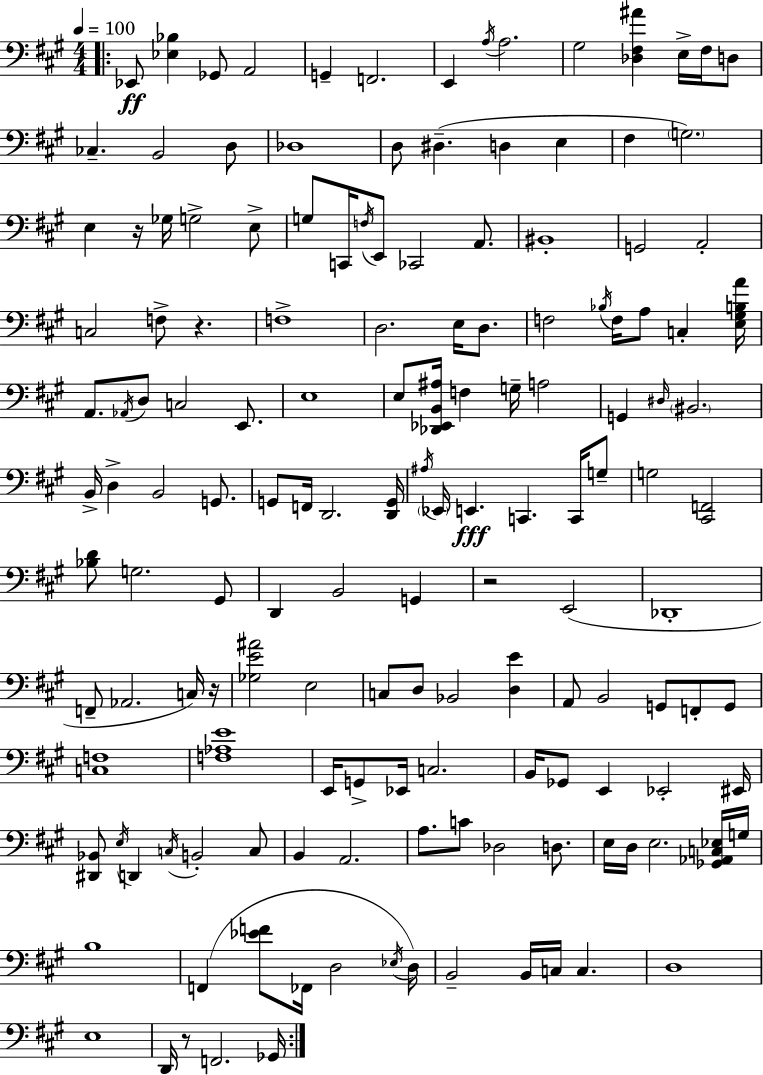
{
  \clef bass
  \numericTimeSignature
  \time 4/4
  \key a \major
  \tempo 4 = 100
  \repeat volta 2 { \bar ".|:" ees,8\ff <ees bes>4 ges,8 a,2 | g,4-- f,2. | e,4 \acciaccatura { a16 } a2. | gis2 <des fis ais'>4 e16-> fis16 d8 | \break ces4.-- b,2 d8 | des1 | d8 dis4.--( d4 e4 | fis4 \parenthesize g2.) | \break e4 r16 ges16 g2-> e8-> | g8 c,16 \acciaccatura { f16 } e,8 ces,2 a,8. | bis,1-. | g,2 a,2-. | \break c2 f8-> r4. | f1-> | d2. e16 d8. | f2 \acciaccatura { bes16 } f16 a8 c4-. <e gis b a'>16 | \break a,8. \acciaccatura { aes,16 } d8 c2 e,8. | e1 | e8 <des, ees, b, ais>16 f4 g16-- a2 | g,4 \grace { dis16 } \parenthesize bis,2. | \break b,16-> d4-> b,2 g,8. | g,8 f,16 d,2. <d, g,>16 | \acciaccatura { ais16 } \parenthesize ees,16 e,4.\fff c,4. c,16 g8-- | g2 <cis, f,>2 | \break <bes d'>8 g2. gis,8 | d,4 b,2 g,4 | r2 e,2( | des,1-. | \break f,8-- aes,2. c16) r16 | <ges e' ais'>2 e2 | c8 d8 bes,2 <d e'>4 | a,8 b,2 g,8 f,8-. g,8 | \break <c f>1 | <f aes e'>1 | e,16 g,8-> ees,16 c2. | b,16 ges,8 e,4 ees,2-. eis,16 | \break <dis, bes,>8 \acciaccatura { e16 } d,4 \acciaccatura { c16 } b,2-. c8 | b,4 a,2. | a8. c'8 des2 d8. | e16 d16 e2. <ges, aes, c ees>16 g16 | \break b1 | f,4( <ees' f'>8 fes,16 d2 \acciaccatura { ees16 }) d16 | b,2-- b,16 c16 c4. | d1 | \break e1 | d,16 r8 f,2. ges,16 | }
}